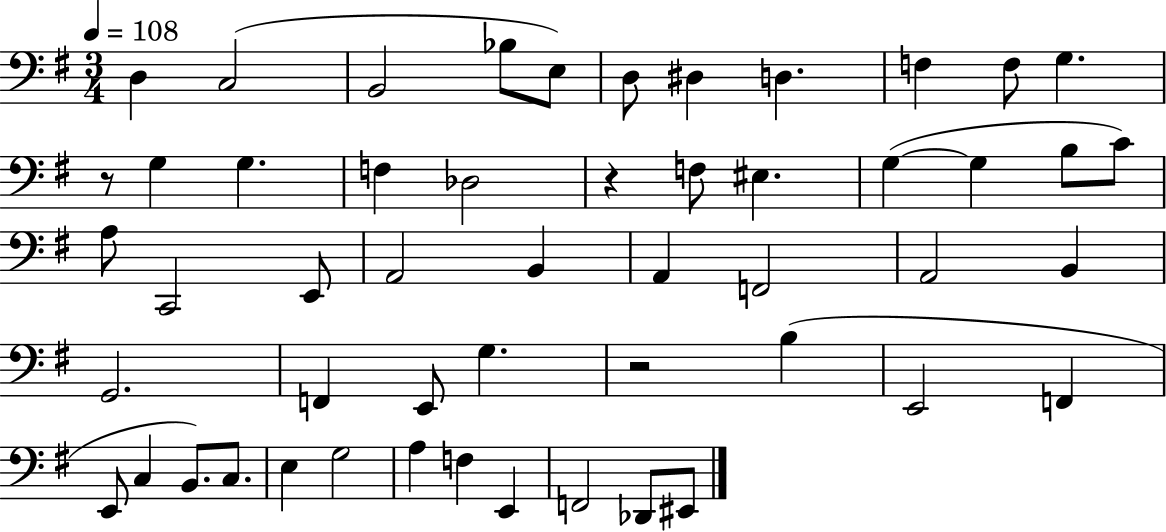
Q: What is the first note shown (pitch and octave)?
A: D3